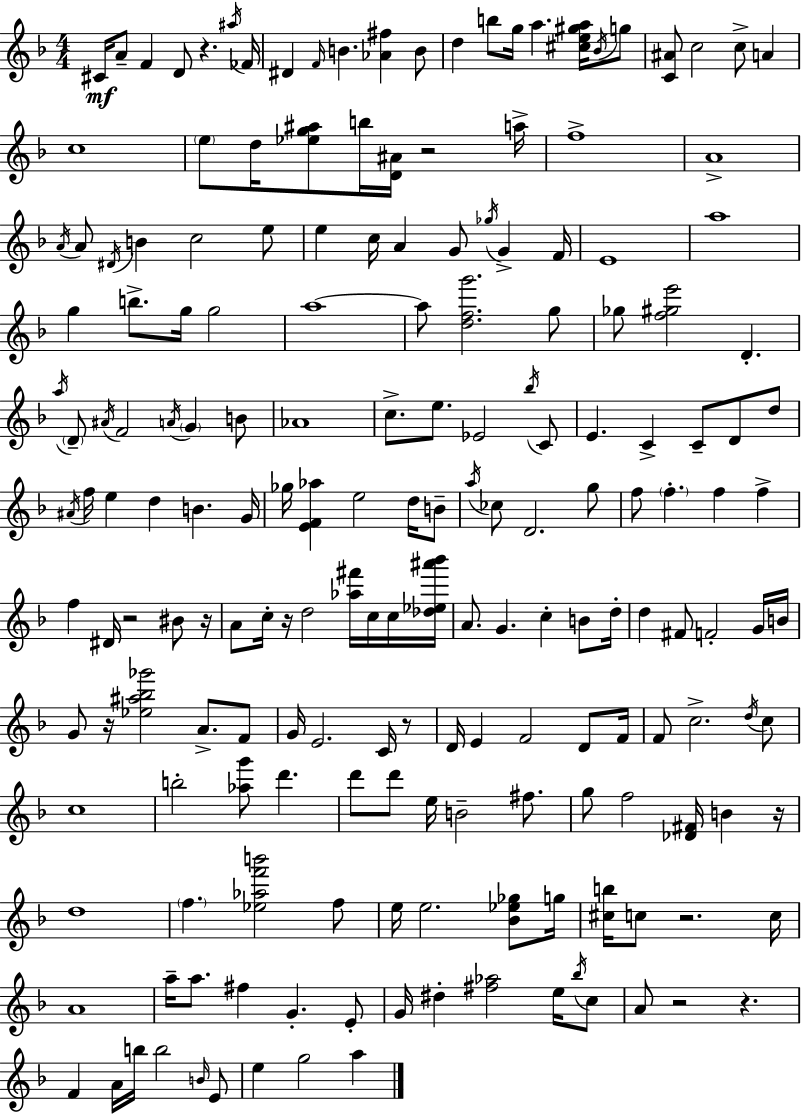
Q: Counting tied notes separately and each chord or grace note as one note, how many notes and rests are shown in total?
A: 187